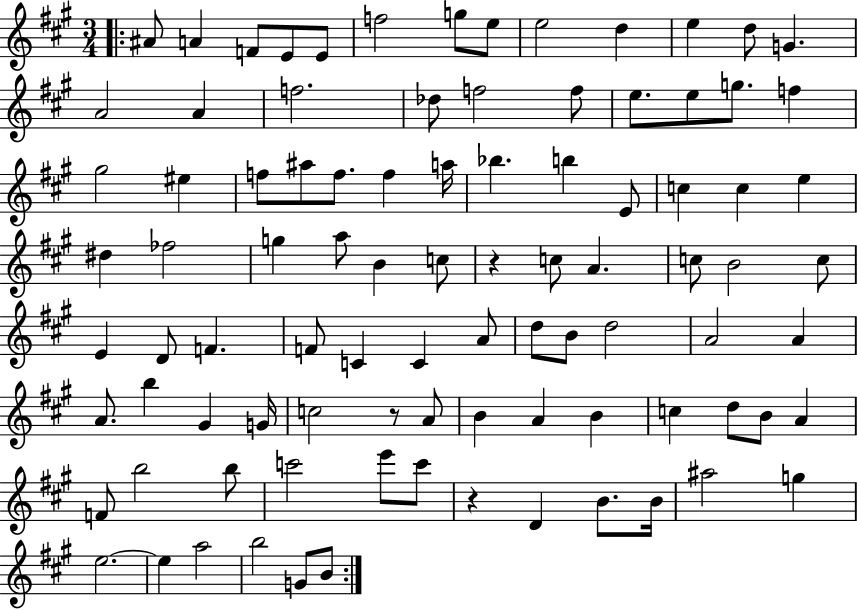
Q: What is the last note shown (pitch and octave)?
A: B4